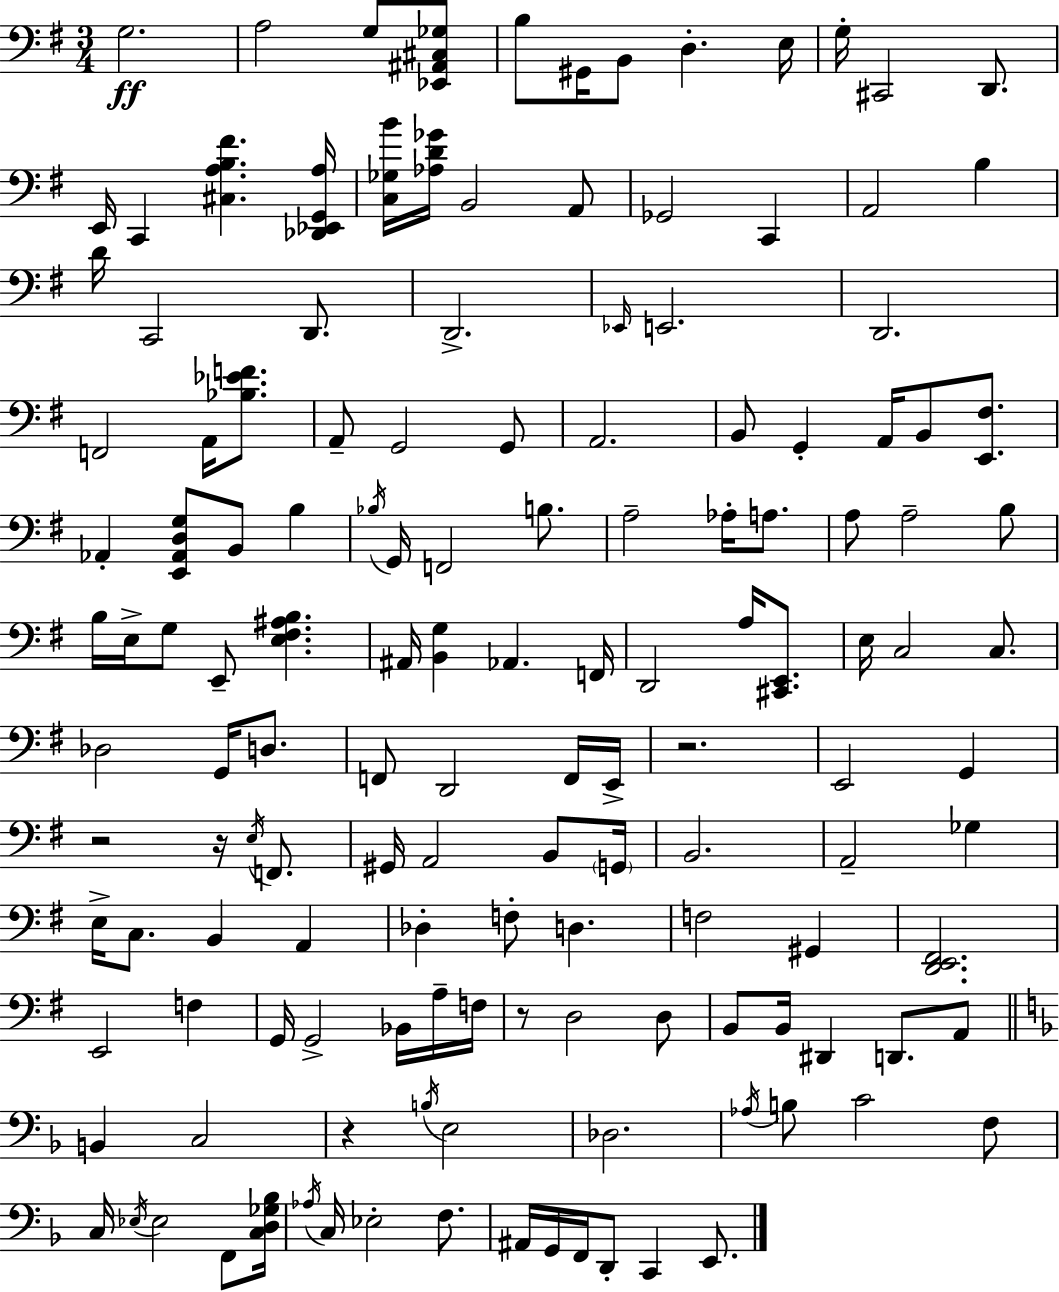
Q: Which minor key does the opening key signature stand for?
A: E minor